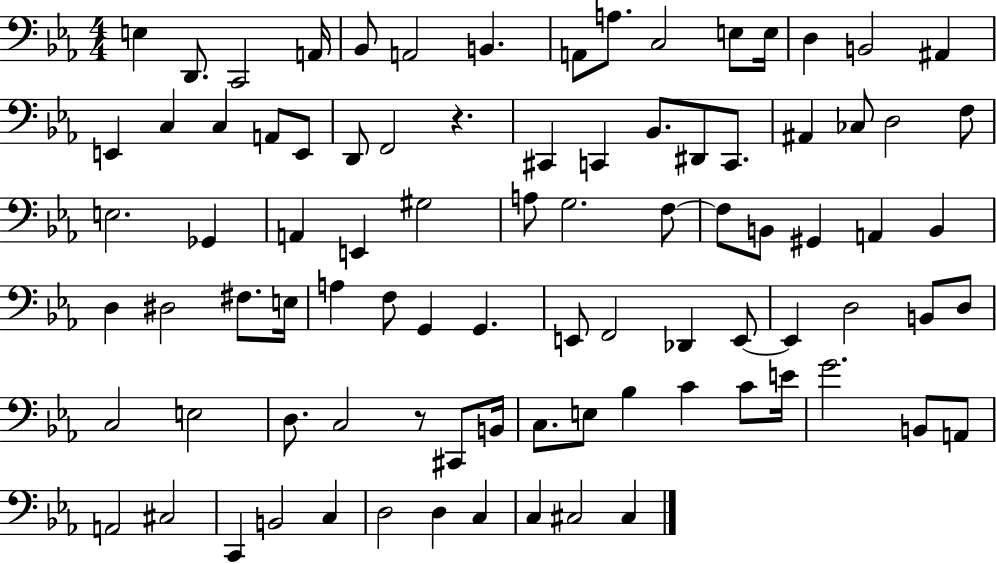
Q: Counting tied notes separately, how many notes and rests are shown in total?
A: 88